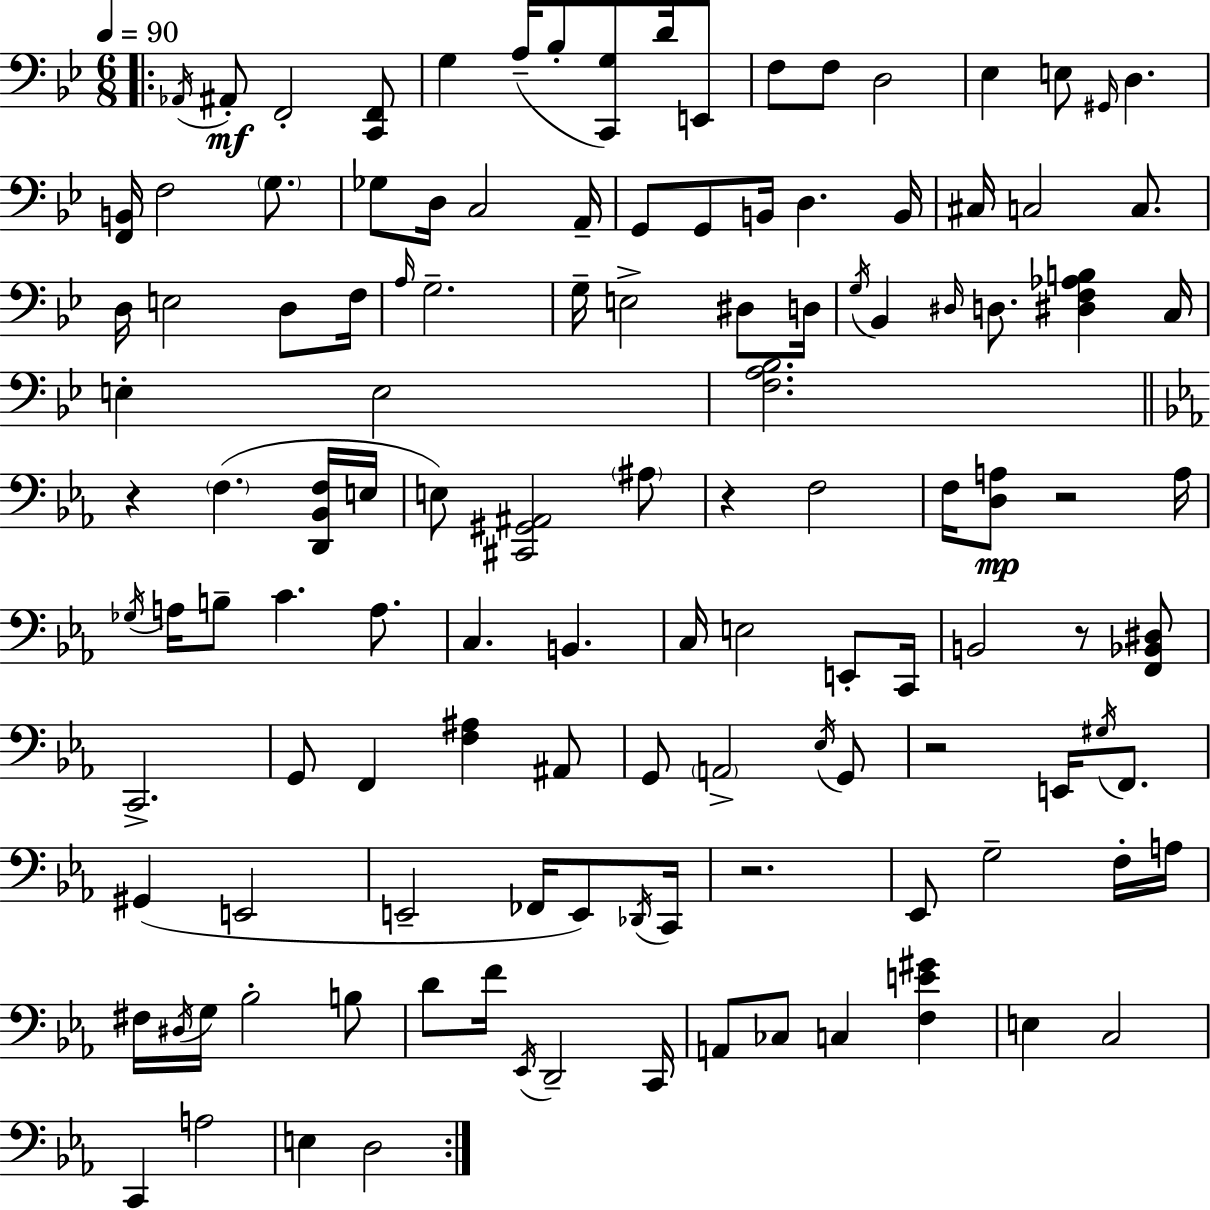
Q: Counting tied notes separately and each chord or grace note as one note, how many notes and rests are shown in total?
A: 123